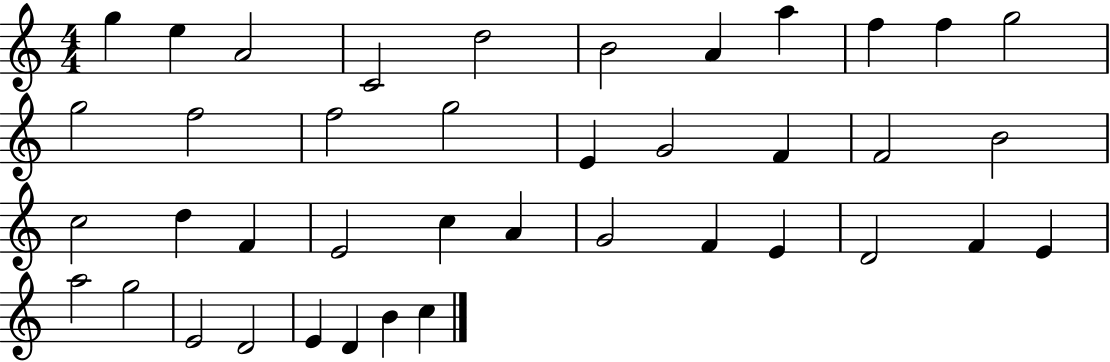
G5/q E5/q A4/h C4/h D5/h B4/h A4/q A5/q F5/q F5/q G5/h G5/h F5/h F5/h G5/h E4/q G4/h F4/q F4/h B4/h C5/h D5/q F4/q E4/h C5/q A4/q G4/h F4/q E4/q D4/h F4/q E4/q A5/h G5/h E4/h D4/h E4/q D4/q B4/q C5/q